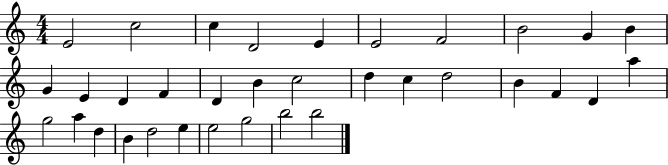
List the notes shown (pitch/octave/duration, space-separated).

E4/h C5/h C5/q D4/h E4/q E4/h F4/h B4/h G4/q B4/q G4/q E4/q D4/q F4/q D4/q B4/q C5/h D5/q C5/q D5/h B4/q F4/q D4/q A5/q G5/h A5/q D5/q B4/q D5/h E5/q E5/h G5/h B5/h B5/h